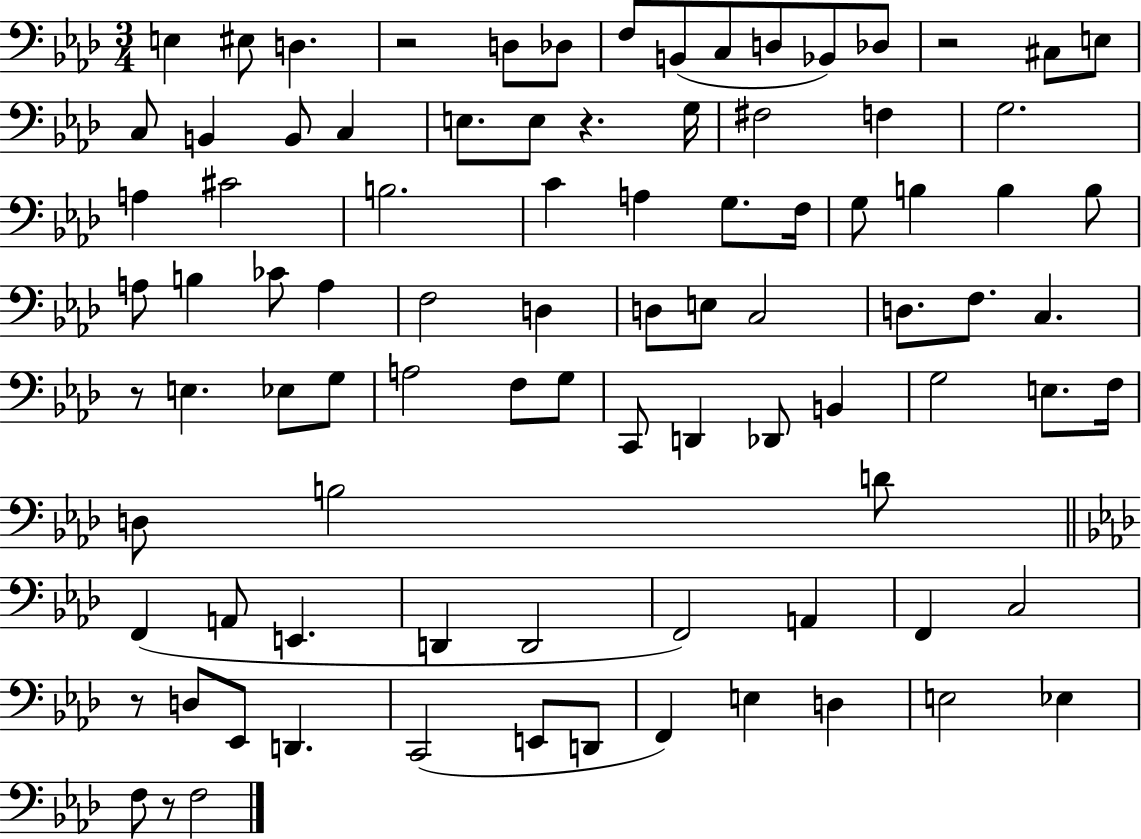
{
  \clef bass
  \numericTimeSignature
  \time 3/4
  \key aes \major
  e4 eis8 d4. | r2 d8 des8 | f8 b,8( c8 d8 bes,8) des8 | r2 cis8 e8 | \break c8 b,4 b,8 c4 | e8. e8 r4. g16 | fis2 f4 | g2. | \break a4 cis'2 | b2. | c'4 a4 g8. f16 | g8 b4 b4 b8 | \break a8 b4 ces'8 a4 | f2 d4 | d8 e8 c2 | d8. f8. c4. | \break r8 e4. ees8 g8 | a2 f8 g8 | c,8 d,4 des,8 b,4 | g2 e8. f16 | \break d8 b2 d'8 | \bar "||" \break \key aes \major f,4( a,8 e,4. | d,4 d,2 | f,2) a,4 | f,4 c2 | \break r8 d8 ees,8 d,4. | c,2( e,8 d,8 | f,4) e4 d4 | e2 ees4 | \break f8 r8 f2 | \bar "|."
}